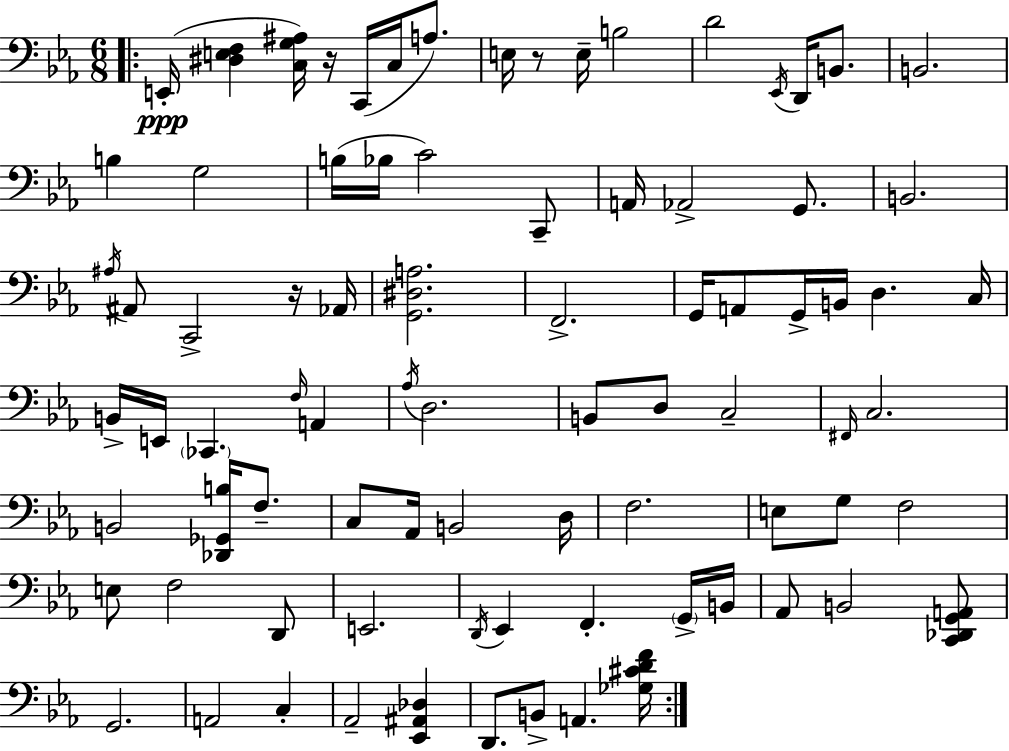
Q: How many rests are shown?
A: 3